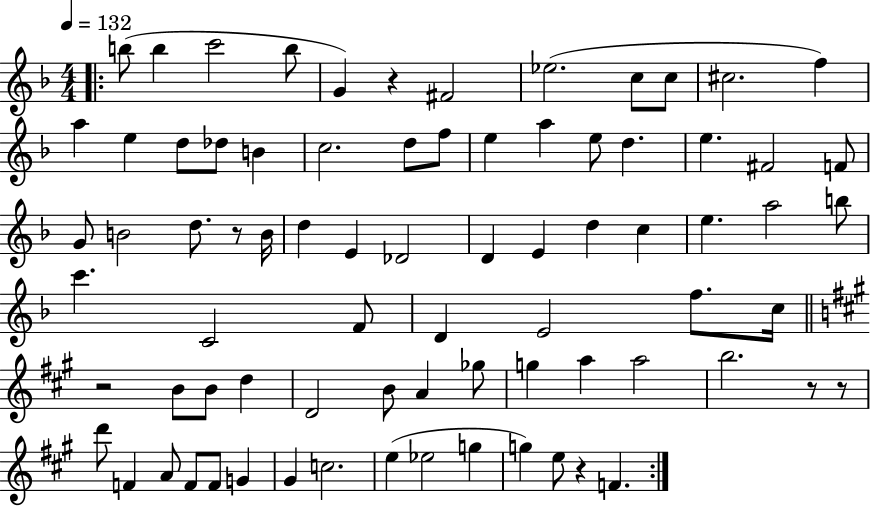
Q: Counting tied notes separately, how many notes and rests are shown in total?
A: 78